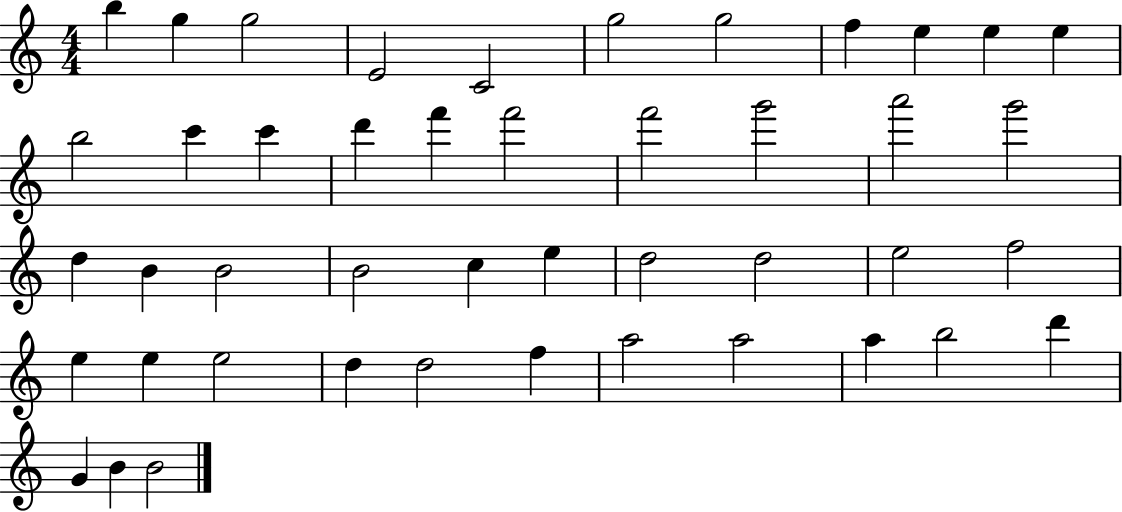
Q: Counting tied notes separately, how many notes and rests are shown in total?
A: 45